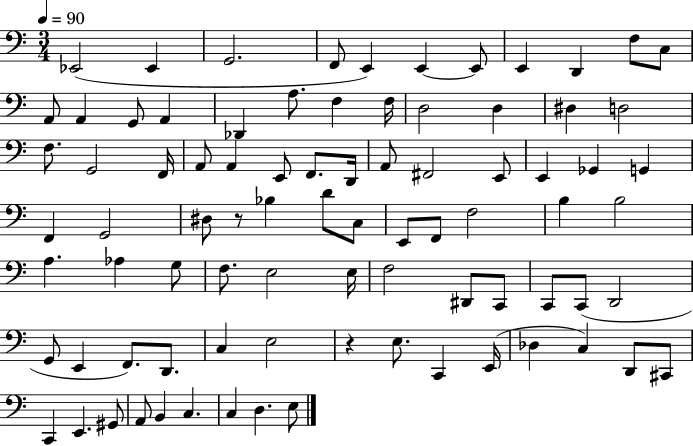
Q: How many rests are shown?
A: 2